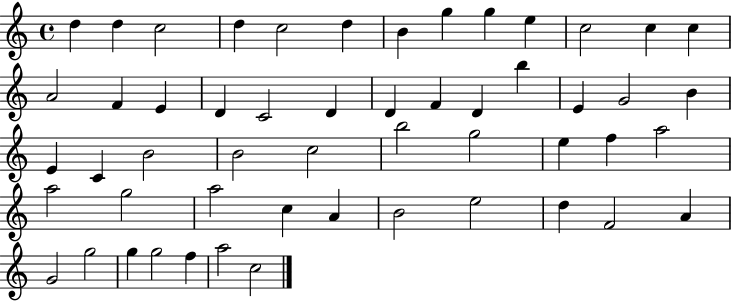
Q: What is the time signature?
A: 4/4